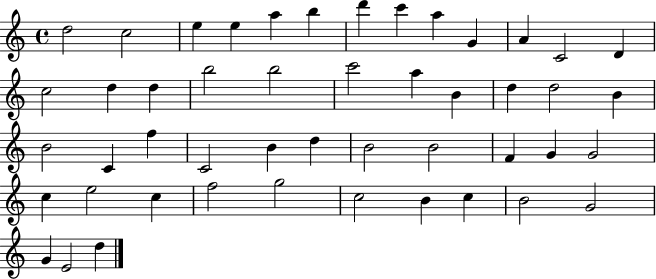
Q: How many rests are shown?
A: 0